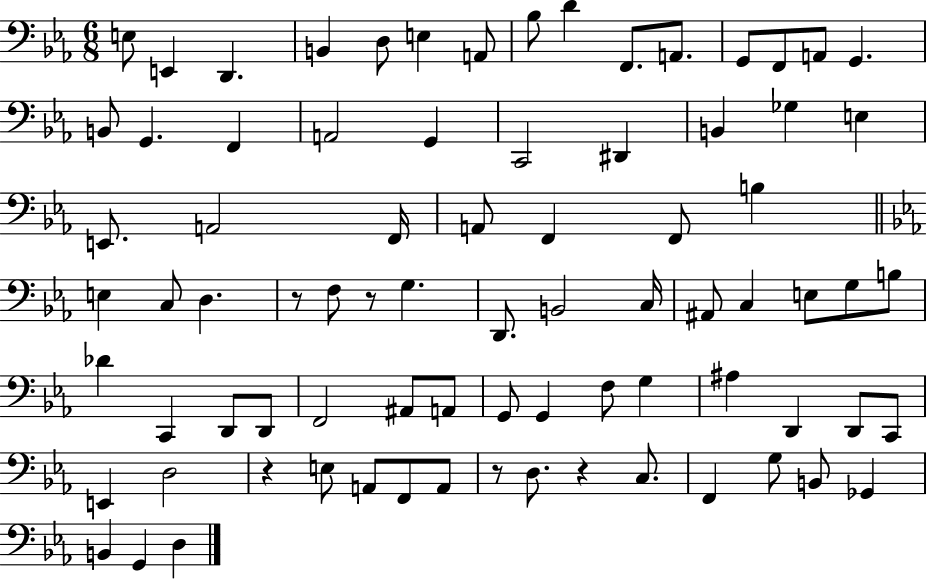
E3/e E2/q D2/q. B2/q D3/e E3/q A2/e Bb3/e D4/q F2/e. A2/e. G2/e F2/e A2/e G2/q. B2/e G2/q. F2/q A2/h G2/q C2/h D#2/q B2/q Gb3/q E3/q E2/e. A2/h F2/s A2/e F2/q F2/e B3/q E3/q C3/e D3/q. R/e F3/e R/e G3/q. D2/e. B2/h C3/s A#2/e C3/q E3/e G3/e B3/e Db4/q C2/q D2/e D2/e F2/h A#2/e A2/e G2/e G2/q F3/e G3/q A#3/q D2/q D2/e C2/e E2/q D3/h R/q E3/e A2/e F2/e A2/e R/e D3/e. R/q C3/e. F2/q G3/e B2/e Gb2/q B2/q G2/q D3/q